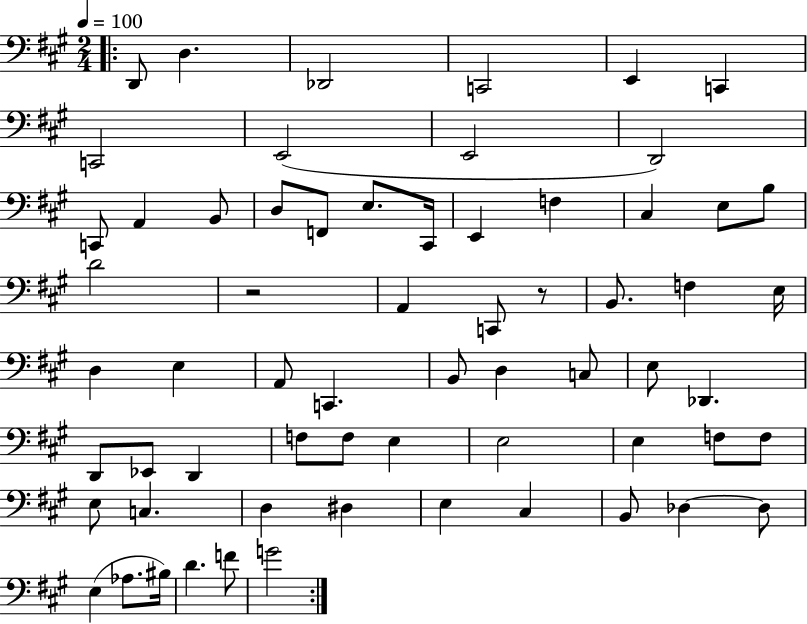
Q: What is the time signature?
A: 2/4